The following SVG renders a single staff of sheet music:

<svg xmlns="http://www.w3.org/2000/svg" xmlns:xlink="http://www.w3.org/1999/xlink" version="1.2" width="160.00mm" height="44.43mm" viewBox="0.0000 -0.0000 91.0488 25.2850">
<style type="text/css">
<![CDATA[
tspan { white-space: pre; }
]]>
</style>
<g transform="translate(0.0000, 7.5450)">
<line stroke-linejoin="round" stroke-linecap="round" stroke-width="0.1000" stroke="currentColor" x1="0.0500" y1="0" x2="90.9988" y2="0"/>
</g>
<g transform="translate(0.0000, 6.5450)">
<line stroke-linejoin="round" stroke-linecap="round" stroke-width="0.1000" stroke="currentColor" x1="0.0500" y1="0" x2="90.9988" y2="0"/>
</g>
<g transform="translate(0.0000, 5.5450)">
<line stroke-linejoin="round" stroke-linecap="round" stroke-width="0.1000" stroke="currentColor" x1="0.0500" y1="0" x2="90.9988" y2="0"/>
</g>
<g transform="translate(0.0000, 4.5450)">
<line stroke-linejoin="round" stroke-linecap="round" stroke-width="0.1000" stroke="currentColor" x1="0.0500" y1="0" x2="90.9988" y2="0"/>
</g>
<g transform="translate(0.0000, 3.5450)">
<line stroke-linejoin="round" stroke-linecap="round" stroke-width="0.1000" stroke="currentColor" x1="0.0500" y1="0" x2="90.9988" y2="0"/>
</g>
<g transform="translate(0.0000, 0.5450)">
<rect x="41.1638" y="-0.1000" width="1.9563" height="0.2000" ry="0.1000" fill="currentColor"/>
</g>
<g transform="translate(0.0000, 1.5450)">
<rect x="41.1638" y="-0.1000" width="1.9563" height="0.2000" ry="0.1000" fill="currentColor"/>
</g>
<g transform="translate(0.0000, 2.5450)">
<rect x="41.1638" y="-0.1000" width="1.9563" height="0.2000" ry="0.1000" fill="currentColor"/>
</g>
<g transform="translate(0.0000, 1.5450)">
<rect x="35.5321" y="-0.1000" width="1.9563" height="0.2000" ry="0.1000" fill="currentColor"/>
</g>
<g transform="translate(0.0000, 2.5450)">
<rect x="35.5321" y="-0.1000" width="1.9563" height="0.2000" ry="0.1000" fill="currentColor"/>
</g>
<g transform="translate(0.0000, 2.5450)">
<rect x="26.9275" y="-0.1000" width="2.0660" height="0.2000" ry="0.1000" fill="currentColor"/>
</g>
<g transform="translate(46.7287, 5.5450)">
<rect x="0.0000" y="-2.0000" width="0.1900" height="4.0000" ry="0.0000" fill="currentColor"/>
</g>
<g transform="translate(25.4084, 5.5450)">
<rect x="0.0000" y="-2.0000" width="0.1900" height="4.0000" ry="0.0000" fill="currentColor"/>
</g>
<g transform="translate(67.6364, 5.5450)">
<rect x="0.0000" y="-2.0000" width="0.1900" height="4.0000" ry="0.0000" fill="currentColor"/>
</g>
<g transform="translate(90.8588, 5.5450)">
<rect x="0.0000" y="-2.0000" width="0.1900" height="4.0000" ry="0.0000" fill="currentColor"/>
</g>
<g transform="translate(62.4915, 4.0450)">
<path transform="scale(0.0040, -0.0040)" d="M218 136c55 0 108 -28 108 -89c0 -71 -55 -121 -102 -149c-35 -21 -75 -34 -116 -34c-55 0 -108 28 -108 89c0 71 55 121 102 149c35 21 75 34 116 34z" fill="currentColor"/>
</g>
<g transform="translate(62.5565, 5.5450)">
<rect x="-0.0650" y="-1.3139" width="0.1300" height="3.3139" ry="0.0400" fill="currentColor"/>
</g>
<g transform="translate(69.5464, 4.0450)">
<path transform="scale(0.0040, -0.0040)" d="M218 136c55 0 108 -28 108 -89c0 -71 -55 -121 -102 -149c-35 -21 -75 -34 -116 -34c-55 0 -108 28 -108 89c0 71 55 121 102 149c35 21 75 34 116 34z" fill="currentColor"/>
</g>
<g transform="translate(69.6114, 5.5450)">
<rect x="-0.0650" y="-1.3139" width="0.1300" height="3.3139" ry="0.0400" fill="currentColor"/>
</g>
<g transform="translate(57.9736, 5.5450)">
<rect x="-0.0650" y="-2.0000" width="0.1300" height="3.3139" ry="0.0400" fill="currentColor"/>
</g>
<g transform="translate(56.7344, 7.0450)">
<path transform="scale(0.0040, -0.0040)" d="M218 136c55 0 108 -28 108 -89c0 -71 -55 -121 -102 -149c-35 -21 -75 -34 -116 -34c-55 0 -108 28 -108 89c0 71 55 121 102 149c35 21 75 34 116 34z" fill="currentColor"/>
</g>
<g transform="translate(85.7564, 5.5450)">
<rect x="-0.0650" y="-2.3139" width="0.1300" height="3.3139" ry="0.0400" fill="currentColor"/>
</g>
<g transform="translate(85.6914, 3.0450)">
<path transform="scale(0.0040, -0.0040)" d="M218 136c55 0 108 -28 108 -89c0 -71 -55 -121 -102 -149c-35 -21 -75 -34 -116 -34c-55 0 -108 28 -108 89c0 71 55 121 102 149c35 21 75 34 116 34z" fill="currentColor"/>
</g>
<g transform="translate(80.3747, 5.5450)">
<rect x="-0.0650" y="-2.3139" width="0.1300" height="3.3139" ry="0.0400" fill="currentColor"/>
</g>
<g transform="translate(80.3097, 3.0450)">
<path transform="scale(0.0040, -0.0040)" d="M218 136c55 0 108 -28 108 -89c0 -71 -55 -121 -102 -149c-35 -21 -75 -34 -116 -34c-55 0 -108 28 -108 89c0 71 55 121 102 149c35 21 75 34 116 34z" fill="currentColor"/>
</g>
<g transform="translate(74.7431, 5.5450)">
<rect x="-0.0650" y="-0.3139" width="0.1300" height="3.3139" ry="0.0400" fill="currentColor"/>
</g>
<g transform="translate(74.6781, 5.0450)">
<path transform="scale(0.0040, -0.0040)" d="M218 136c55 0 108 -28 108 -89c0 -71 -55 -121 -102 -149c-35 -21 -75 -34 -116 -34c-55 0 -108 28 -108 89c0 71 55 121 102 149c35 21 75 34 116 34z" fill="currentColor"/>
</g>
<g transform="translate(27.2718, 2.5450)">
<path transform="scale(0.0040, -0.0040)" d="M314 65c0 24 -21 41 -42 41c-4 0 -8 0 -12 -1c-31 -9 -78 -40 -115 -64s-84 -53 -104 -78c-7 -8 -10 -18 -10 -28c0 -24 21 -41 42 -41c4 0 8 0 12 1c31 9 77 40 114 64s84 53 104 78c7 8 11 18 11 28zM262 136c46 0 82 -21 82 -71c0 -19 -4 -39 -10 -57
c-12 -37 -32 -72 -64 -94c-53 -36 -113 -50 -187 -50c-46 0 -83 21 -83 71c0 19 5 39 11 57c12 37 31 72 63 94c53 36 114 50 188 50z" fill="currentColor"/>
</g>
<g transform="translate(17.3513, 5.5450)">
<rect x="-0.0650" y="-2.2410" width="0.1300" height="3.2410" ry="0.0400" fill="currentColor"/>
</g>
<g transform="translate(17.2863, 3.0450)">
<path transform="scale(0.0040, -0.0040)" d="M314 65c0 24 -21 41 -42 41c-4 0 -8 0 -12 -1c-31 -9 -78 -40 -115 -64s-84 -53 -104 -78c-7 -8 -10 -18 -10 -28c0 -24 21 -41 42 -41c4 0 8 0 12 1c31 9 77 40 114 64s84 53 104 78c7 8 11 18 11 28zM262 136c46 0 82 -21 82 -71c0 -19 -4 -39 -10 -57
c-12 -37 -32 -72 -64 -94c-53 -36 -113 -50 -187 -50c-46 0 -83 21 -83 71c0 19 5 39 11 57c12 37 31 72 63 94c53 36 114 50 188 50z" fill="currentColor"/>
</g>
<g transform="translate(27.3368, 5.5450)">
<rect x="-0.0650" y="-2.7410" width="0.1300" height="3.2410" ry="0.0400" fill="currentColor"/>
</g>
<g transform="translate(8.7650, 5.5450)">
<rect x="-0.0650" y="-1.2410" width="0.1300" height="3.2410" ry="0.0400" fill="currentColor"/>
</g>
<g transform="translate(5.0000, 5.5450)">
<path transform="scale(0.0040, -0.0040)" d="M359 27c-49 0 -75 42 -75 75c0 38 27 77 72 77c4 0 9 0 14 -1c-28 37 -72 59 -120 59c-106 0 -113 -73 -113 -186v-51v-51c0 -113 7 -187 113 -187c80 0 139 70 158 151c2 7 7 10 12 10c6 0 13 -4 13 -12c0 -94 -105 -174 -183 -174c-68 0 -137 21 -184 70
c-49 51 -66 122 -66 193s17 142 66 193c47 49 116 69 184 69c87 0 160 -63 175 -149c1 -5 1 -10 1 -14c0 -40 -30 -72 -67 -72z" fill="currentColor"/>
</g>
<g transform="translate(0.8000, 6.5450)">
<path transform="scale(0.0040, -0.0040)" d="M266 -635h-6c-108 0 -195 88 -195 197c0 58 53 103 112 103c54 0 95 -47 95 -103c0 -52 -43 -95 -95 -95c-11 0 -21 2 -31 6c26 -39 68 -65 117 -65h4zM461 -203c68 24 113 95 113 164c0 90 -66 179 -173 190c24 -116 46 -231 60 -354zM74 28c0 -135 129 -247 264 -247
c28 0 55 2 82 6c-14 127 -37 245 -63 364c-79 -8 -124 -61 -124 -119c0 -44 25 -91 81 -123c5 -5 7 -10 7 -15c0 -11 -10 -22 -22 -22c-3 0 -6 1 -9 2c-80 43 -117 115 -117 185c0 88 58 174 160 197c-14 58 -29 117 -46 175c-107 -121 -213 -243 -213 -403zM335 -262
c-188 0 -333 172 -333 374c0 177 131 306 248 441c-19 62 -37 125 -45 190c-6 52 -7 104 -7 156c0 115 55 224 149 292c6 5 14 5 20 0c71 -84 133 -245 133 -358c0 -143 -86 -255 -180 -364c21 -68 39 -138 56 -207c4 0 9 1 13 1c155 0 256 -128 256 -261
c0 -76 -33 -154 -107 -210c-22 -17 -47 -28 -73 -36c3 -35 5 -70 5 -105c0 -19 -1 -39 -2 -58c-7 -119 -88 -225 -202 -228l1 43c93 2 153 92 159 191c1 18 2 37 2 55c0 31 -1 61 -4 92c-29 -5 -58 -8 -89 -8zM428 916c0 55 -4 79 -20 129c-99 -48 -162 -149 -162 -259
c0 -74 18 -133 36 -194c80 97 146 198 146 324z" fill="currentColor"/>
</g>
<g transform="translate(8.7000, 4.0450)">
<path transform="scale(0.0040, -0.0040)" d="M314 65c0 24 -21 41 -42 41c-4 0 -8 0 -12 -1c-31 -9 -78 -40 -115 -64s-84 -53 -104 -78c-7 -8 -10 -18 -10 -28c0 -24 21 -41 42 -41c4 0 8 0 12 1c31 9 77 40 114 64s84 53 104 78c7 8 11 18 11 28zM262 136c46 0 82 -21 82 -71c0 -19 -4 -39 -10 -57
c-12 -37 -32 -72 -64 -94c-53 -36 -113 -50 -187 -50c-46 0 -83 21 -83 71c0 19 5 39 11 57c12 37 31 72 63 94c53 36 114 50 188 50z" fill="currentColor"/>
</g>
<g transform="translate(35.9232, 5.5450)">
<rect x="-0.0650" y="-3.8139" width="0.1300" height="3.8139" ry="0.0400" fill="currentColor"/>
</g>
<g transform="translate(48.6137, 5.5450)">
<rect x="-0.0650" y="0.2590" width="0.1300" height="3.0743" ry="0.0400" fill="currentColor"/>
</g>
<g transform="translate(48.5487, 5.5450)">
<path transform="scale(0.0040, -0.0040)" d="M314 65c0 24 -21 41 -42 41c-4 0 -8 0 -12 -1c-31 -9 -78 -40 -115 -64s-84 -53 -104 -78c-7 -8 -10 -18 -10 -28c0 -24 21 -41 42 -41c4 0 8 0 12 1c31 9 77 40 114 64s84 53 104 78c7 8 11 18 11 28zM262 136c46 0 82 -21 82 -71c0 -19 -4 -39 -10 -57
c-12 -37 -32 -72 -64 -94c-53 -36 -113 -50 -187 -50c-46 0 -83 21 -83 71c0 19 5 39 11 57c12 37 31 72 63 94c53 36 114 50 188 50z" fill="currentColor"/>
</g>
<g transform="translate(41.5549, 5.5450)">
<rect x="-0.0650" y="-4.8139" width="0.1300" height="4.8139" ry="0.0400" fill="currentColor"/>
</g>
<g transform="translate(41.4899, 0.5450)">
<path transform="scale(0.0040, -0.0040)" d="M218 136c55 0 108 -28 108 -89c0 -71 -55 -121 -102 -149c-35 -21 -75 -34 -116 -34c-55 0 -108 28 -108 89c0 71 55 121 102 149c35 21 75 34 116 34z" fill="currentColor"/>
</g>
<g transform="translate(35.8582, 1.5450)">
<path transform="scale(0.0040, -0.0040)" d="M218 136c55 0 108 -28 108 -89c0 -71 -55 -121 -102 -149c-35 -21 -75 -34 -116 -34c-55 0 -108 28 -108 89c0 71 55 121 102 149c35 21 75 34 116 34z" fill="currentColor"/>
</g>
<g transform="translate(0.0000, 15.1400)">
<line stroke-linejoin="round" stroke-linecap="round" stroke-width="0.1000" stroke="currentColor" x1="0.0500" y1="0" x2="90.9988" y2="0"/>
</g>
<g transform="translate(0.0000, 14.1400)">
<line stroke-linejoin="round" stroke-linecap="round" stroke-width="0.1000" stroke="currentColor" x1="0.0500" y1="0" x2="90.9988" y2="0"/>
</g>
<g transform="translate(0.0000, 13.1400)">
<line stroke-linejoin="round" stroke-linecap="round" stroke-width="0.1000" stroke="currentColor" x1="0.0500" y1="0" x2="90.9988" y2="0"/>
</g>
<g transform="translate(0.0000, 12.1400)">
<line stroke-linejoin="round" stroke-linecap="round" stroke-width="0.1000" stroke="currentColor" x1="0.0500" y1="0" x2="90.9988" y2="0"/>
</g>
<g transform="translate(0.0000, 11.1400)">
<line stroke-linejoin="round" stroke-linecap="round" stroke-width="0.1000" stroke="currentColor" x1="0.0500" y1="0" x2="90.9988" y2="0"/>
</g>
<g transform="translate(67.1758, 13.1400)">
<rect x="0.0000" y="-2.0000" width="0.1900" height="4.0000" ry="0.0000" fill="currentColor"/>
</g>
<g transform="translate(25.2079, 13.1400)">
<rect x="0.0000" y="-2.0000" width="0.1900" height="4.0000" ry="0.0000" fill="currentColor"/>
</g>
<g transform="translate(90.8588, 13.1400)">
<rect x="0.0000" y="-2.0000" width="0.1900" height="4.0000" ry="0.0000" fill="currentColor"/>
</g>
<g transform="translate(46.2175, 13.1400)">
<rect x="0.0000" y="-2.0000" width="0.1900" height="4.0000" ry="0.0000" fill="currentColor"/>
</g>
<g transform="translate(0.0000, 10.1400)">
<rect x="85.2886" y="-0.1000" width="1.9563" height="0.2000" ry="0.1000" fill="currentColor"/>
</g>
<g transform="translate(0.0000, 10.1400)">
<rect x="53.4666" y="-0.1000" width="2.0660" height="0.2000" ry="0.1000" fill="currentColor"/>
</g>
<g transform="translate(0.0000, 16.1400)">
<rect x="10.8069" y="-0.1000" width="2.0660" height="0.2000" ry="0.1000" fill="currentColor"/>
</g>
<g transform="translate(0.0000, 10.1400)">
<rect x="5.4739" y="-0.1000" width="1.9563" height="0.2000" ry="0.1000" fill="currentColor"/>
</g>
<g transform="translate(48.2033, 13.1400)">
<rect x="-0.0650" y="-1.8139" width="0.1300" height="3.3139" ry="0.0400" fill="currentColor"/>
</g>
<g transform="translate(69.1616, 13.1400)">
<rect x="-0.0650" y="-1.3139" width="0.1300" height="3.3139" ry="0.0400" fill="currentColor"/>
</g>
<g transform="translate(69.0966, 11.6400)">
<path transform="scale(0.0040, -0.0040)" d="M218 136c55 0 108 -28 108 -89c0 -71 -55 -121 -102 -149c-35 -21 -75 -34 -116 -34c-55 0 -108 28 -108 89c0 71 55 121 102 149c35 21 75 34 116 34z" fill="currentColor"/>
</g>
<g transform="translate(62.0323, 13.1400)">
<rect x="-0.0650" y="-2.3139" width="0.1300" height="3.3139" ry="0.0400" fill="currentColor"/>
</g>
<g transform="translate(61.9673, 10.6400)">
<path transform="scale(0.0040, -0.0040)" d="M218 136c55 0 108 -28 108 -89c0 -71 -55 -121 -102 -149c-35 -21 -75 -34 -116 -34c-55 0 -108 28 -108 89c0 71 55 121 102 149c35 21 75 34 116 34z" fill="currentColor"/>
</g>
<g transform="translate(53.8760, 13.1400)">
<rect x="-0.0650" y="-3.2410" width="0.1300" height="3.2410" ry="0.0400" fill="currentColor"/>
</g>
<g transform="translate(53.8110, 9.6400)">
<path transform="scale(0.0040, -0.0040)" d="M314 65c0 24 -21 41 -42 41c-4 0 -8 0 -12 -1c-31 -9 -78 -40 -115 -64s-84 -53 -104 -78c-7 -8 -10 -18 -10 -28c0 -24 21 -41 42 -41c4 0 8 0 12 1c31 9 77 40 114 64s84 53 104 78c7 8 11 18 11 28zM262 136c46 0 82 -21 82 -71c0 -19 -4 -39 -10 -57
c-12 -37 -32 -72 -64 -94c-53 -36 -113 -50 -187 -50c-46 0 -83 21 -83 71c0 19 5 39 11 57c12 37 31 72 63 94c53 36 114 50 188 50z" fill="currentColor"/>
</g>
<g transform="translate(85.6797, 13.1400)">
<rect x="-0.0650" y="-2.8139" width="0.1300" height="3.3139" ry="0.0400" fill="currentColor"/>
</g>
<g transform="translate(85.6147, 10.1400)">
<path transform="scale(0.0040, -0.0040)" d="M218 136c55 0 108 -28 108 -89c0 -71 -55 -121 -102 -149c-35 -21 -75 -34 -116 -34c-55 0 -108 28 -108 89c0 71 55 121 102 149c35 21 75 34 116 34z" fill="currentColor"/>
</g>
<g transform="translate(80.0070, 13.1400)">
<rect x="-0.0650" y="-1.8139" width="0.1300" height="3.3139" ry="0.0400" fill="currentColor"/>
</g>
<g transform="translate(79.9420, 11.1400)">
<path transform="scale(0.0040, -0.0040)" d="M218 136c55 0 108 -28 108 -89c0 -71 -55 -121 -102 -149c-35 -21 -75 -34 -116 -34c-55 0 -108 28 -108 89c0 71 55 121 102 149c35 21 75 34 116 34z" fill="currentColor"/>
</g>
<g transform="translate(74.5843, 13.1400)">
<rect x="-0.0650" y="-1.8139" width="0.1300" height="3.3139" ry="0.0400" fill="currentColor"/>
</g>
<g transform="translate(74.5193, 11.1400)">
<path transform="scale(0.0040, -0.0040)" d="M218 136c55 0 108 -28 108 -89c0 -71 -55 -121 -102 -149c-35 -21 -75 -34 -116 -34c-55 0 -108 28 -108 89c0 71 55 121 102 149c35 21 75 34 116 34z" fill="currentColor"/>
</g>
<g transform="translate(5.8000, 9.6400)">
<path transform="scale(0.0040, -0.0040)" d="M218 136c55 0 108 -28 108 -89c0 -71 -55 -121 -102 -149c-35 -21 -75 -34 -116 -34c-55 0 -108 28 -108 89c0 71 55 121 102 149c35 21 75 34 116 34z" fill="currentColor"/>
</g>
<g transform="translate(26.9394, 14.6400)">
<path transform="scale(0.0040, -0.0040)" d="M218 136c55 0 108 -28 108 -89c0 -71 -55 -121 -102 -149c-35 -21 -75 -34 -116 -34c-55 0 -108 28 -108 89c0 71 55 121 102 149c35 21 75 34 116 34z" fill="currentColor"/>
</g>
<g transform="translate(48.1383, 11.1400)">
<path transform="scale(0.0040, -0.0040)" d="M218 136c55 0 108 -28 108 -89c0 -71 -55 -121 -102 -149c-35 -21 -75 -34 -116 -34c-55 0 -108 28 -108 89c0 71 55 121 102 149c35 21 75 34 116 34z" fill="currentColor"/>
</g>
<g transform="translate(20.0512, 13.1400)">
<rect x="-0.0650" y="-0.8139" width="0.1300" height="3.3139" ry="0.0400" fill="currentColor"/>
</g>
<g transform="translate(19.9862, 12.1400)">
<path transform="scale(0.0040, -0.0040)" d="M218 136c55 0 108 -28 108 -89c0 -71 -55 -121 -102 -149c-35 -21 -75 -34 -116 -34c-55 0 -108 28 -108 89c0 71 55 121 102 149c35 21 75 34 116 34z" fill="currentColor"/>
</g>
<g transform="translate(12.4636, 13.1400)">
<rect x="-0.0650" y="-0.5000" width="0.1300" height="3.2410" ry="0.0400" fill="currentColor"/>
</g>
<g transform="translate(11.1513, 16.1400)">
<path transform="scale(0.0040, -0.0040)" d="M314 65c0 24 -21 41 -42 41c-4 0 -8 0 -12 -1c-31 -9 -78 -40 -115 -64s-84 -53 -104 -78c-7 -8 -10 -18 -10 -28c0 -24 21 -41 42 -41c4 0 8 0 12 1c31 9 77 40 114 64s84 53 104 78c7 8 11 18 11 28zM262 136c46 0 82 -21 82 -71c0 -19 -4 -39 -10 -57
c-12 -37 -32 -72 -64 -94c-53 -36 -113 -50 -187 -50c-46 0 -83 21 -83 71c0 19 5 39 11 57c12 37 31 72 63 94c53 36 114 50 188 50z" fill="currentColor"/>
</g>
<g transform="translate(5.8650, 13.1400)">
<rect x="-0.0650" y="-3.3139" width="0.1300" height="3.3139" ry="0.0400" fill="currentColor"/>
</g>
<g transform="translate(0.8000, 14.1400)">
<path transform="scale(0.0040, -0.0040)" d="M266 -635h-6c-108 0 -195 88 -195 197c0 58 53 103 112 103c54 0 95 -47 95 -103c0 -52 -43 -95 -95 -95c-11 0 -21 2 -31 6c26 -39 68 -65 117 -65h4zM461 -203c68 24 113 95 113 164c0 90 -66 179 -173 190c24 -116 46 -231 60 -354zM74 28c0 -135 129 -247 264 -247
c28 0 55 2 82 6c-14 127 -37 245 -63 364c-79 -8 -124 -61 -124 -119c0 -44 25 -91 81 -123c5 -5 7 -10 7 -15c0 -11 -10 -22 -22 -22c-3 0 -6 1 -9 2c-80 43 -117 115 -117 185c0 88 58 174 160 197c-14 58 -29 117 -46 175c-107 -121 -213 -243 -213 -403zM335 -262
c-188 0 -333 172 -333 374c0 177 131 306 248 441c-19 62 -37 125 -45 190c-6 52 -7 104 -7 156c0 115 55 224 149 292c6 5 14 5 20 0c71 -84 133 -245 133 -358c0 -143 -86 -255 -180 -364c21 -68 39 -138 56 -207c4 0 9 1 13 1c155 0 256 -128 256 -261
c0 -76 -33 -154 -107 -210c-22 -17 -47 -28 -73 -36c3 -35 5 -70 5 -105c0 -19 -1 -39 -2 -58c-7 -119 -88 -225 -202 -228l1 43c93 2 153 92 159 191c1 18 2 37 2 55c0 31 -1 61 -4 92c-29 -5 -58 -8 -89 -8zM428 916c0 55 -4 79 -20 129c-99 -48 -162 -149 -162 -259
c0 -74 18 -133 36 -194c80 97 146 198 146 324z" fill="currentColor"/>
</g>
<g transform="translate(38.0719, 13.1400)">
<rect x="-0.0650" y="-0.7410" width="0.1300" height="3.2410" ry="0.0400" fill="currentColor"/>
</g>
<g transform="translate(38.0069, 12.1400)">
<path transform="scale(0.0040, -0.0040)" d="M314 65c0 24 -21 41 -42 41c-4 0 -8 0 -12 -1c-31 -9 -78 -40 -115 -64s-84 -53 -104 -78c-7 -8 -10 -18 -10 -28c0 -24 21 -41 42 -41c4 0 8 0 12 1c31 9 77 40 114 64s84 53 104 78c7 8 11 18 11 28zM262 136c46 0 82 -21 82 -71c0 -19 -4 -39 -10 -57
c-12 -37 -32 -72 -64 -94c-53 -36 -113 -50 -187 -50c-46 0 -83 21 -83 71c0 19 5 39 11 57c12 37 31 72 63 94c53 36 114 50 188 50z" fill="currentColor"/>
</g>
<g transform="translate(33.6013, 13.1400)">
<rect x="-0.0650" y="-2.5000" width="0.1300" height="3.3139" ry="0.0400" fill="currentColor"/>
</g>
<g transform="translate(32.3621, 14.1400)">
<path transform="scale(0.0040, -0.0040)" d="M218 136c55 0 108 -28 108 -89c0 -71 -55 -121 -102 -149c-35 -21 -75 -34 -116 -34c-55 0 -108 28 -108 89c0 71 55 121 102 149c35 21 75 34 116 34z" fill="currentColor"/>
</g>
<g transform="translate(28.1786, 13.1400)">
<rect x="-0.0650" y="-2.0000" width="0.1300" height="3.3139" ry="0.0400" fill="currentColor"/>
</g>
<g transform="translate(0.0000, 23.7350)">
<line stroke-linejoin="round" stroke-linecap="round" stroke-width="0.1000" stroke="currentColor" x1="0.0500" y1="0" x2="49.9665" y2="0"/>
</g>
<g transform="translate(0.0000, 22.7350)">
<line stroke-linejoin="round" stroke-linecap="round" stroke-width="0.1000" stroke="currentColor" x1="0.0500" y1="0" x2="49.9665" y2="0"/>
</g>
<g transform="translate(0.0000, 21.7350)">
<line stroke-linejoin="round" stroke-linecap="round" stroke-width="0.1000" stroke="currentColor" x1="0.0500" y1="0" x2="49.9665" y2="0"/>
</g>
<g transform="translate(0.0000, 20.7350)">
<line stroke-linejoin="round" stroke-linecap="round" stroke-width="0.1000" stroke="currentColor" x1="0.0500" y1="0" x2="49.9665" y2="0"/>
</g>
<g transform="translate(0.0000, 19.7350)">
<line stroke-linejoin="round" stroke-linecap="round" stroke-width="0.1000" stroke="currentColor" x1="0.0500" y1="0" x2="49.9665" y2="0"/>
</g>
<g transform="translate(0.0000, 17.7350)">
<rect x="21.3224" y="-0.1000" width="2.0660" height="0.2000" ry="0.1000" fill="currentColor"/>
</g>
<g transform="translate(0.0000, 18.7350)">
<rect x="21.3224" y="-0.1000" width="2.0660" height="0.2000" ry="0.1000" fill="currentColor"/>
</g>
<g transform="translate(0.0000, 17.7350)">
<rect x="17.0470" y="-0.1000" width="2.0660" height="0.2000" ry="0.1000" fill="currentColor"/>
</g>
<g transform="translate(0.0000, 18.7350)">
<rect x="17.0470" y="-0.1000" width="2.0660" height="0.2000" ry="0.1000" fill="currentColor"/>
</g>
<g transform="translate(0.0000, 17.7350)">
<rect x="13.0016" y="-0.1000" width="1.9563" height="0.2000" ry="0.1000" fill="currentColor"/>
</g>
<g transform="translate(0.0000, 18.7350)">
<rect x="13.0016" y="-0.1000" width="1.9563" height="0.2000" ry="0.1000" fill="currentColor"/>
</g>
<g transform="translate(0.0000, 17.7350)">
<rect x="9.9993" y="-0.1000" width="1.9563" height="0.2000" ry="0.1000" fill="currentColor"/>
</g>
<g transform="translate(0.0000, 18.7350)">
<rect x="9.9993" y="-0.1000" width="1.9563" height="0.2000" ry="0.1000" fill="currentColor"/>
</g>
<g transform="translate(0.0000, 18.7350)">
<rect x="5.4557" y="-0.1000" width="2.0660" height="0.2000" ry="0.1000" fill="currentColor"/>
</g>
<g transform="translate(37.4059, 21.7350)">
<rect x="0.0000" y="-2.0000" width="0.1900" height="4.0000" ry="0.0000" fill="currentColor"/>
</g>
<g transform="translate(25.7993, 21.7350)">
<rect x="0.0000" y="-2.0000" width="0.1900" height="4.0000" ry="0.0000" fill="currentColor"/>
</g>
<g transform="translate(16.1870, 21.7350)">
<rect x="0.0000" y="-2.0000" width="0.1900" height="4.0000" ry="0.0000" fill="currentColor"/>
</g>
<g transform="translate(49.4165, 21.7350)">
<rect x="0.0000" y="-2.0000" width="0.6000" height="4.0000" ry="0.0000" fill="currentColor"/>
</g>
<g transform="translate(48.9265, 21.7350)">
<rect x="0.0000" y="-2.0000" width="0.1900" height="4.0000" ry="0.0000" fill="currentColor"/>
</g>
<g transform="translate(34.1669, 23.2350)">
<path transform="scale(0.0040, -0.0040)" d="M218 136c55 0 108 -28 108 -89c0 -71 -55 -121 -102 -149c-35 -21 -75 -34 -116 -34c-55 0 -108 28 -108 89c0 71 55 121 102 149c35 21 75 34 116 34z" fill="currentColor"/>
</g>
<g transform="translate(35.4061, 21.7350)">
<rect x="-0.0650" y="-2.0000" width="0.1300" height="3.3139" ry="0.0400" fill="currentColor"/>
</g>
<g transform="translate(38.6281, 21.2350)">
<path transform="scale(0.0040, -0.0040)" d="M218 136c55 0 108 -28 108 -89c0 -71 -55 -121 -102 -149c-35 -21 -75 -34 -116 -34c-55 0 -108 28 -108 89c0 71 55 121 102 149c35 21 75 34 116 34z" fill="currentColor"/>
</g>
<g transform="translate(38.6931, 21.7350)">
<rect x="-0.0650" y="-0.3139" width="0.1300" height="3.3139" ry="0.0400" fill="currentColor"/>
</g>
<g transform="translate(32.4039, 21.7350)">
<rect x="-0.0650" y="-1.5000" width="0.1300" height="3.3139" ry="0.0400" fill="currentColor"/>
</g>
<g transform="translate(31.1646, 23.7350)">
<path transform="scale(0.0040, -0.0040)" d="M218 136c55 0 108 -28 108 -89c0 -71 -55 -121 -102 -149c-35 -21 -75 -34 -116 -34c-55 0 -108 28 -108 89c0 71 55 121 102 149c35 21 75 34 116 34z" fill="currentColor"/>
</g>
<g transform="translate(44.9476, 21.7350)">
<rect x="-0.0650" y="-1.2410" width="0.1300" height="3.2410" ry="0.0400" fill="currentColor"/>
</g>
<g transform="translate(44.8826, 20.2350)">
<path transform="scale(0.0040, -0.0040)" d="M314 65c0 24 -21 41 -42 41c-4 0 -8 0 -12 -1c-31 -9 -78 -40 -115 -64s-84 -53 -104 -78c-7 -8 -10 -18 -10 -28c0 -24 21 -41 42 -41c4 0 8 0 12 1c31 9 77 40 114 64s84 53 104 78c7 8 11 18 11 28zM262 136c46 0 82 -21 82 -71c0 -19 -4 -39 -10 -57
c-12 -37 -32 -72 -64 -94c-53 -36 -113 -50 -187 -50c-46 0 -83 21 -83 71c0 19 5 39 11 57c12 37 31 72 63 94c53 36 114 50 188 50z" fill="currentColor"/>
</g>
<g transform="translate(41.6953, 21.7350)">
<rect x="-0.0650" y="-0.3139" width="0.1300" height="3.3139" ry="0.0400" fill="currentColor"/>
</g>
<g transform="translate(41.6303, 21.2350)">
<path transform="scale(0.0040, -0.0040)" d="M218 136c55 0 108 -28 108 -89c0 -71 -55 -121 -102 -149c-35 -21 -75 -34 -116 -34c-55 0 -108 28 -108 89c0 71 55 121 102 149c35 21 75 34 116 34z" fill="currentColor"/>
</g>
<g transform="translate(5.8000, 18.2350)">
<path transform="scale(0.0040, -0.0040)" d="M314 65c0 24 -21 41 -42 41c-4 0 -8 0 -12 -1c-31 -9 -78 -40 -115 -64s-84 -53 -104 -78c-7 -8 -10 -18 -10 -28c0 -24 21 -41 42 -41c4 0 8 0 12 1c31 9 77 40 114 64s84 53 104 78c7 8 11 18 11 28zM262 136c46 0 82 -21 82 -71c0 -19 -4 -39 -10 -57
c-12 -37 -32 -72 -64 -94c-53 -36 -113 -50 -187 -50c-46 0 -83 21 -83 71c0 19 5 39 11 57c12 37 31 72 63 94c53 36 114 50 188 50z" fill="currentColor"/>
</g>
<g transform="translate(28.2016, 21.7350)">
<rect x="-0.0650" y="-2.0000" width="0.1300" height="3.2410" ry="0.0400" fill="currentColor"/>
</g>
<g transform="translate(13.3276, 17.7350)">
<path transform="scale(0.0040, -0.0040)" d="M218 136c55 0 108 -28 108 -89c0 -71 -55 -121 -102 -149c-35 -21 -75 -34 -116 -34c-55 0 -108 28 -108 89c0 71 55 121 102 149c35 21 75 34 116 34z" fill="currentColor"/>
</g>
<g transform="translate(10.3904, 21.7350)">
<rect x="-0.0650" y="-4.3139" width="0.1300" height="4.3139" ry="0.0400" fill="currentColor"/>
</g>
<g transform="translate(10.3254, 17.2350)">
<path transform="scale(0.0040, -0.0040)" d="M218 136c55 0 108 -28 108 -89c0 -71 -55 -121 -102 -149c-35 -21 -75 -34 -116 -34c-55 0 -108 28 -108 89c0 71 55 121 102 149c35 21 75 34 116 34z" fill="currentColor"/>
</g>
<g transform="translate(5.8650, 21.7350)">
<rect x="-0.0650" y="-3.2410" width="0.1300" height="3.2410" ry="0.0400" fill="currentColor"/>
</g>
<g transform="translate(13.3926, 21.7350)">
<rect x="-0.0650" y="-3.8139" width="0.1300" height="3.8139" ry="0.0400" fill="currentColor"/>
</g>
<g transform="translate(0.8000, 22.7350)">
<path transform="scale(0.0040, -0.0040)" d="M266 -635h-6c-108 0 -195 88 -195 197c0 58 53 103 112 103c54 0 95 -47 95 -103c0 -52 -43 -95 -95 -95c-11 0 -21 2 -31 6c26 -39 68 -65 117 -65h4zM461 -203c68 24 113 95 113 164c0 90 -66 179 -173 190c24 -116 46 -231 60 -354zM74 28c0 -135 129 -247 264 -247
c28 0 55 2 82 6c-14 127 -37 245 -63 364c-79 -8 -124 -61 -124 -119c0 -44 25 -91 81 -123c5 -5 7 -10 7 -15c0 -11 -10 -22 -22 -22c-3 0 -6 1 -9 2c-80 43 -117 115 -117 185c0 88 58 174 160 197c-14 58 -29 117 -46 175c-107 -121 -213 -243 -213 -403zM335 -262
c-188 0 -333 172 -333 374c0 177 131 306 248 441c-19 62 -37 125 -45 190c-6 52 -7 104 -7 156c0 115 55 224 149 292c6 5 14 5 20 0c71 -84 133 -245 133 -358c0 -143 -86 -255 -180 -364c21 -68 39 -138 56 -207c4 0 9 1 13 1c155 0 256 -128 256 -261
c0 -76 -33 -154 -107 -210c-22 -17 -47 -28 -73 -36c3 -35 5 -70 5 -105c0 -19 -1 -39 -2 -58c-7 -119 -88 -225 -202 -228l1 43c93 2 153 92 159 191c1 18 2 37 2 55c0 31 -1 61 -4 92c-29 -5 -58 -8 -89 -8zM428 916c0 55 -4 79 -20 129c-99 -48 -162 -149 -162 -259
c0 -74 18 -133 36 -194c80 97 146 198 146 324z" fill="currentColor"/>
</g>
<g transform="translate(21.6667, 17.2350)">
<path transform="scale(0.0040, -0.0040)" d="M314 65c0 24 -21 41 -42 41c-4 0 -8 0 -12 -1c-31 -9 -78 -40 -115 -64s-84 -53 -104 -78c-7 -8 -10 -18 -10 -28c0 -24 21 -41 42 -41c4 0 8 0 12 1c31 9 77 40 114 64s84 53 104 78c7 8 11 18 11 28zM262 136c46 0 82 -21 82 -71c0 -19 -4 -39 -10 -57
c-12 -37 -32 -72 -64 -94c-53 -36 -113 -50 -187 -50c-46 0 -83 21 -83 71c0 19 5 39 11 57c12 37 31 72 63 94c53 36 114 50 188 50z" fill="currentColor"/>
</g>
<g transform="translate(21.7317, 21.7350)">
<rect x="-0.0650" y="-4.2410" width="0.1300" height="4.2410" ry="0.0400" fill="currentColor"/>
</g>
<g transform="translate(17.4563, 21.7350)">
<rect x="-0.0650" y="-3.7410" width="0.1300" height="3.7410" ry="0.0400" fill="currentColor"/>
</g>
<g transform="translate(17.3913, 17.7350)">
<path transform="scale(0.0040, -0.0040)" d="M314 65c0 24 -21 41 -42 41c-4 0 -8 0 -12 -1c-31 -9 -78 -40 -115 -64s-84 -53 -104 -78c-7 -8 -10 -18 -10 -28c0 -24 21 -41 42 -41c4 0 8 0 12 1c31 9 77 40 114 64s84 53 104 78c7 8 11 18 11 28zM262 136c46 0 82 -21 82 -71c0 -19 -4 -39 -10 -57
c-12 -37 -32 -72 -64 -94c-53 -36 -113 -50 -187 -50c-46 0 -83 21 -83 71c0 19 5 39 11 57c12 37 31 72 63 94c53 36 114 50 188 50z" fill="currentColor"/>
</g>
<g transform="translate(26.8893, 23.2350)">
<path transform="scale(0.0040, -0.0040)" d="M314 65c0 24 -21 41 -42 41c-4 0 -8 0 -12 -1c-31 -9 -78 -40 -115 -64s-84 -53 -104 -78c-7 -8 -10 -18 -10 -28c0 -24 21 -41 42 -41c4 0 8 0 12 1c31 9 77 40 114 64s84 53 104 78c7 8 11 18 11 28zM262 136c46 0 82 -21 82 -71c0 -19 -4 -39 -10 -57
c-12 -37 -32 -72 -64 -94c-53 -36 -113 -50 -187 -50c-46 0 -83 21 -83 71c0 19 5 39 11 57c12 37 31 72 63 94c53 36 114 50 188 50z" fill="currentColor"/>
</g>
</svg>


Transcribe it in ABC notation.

X:1
T:
M:C
L:1/8
K:C
e4 g4 | a4 c'2 e'2 | B4 F2 e2 | e2 c2 g2 g2 |
b2 C4 d2 | F2 G2 d4 | f2 b4 g2 | e2 f2 f2 a2 |
b4 d'2 c'2 | c'4 d'4 | F4 E2 F2 | c2 c2 e4 |]